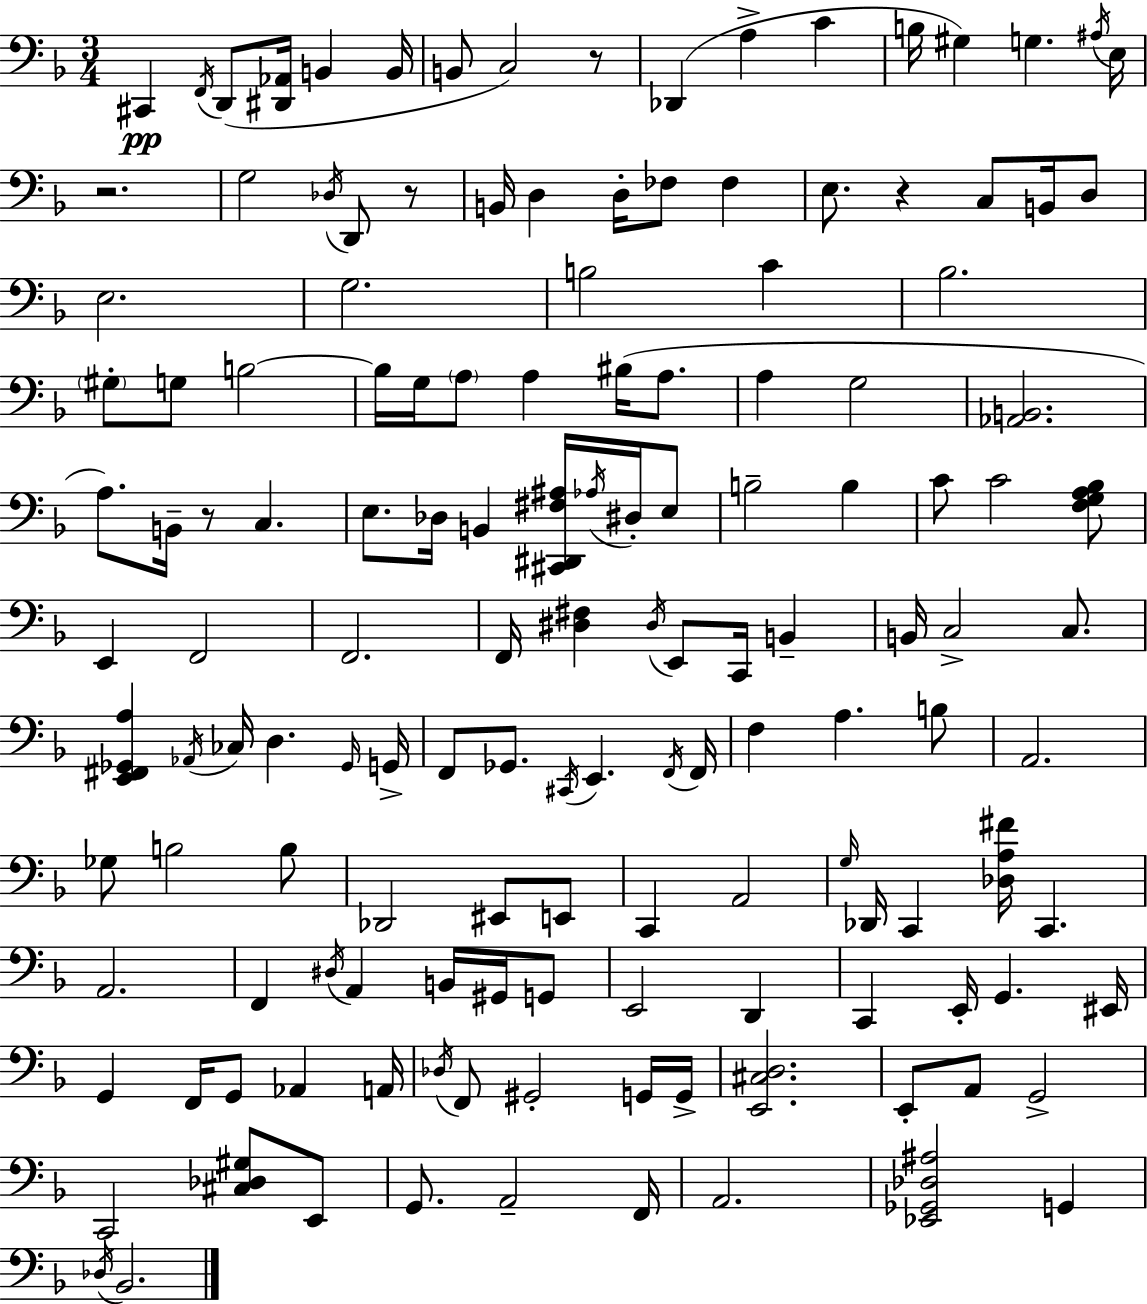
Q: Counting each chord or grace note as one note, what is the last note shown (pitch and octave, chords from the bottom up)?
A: Bb2